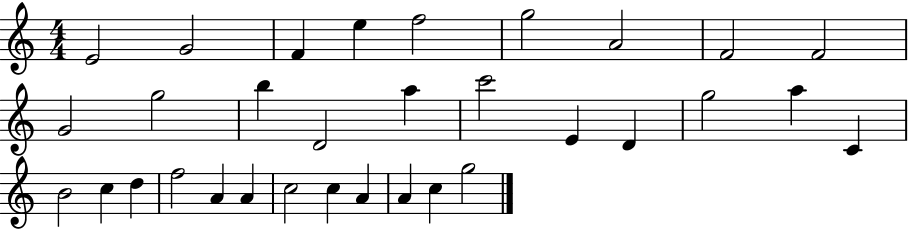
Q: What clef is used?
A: treble